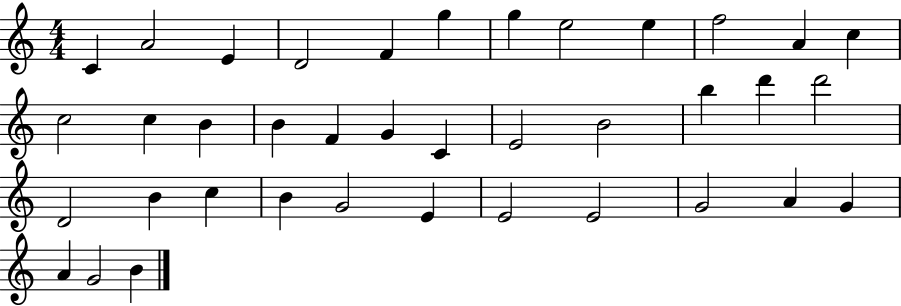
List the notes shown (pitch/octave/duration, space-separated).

C4/q A4/h E4/q D4/h F4/q G5/q G5/q E5/h E5/q F5/h A4/q C5/q C5/h C5/q B4/q B4/q F4/q G4/q C4/q E4/h B4/h B5/q D6/q D6/h D4/h B4/q C5/q B4/q G4/h E4/q E4/h E4/h G4/h A4/q G4/q A4/q G4/h B4/q